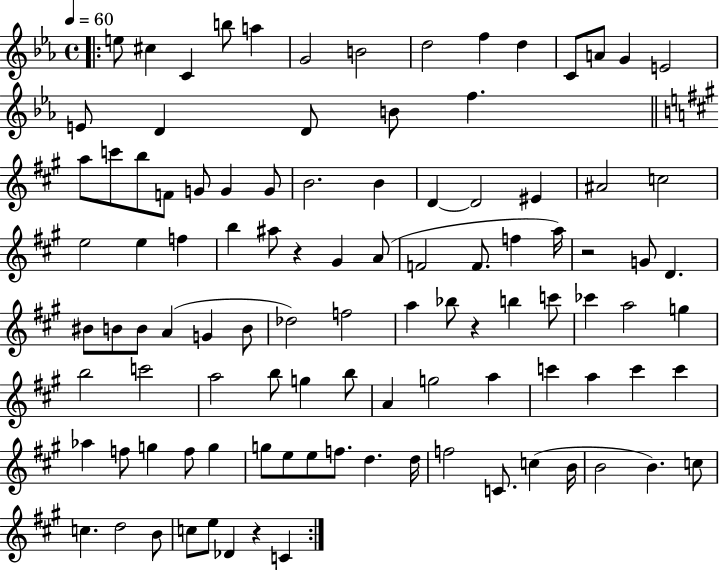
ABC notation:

X:1
T:
M:C
L:1/8
Q:1/4=60
K:Eb
|: =e ^c2 =C2 =b =a2 | G4 =B4 | d4 f2 d2 | C =A G2 =E4 |
=E D2 D =B f3 ||
K:A
a =c' b =F =G =G2 =G | B6 B2 | D2- D4 ^E2 | ^A4 =c4 |
e4 e2 =f2 | b2 ^a z2 G2 (=A | =F4 =F3/2 =f2 a/2) | z4 =G D3 |
^B =B =B (A2 =G2 =B | _d4) =f4 | a2 _b z2 =b2 =c' | _c'2 a4 =g2 |
b4 =c'4 | a4 b =g2 b | A2 =g4 a2 | =c'2 a2 =c'2 =c'2 |
_a2 =f =g2 =f =g2 | =g e e =f3/2 d3 d/2 | =f4 =C3/2 (=c2 B/2 | B4 B3) =c |
=c3 d4 B | =c e _D2 z2 =C2 :|